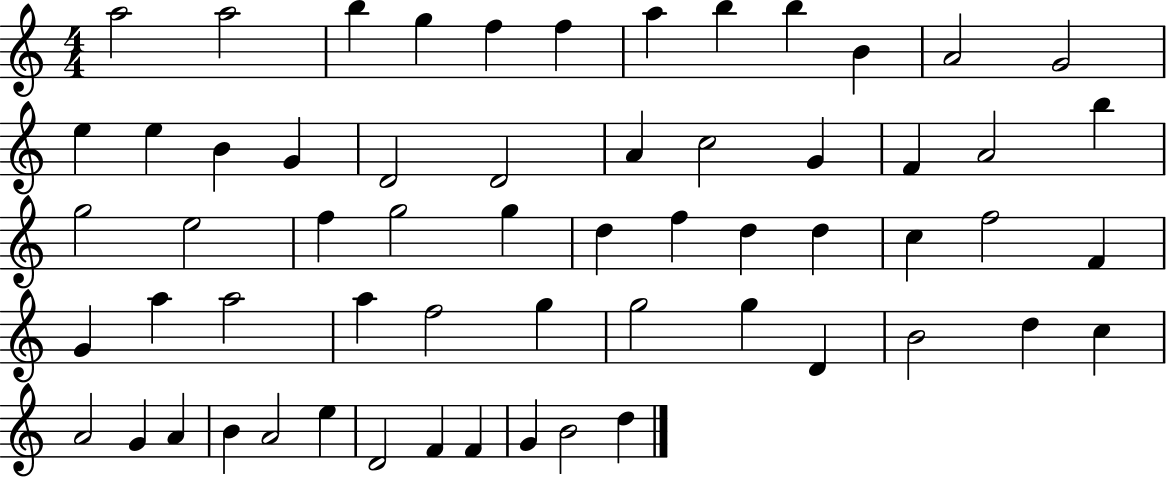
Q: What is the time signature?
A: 4/4